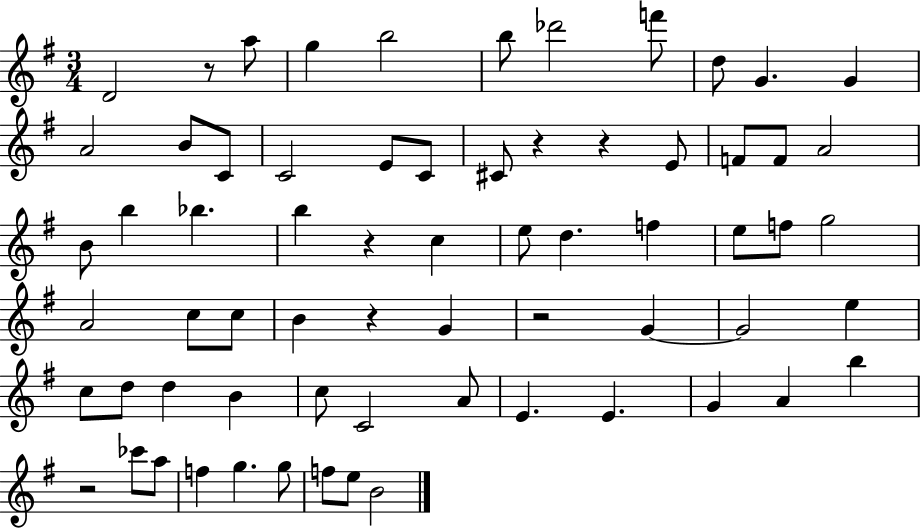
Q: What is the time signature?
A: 3/4